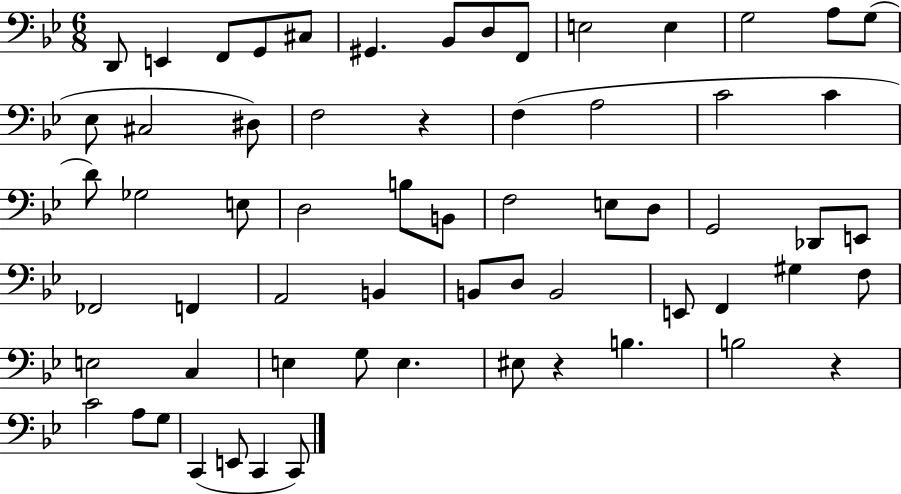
{
  \clef bass
  \numericTimeSignature
  \time 6/8
  \key bes \major
  d,8 e,4 f,8 g,8 cis8 | gis,4. bes,8 d8 f,8 | e2 e4 | g2 a8 g8( | \break ees8 cis2 dis8) | f2 r4 | f4( a2 | c'2 c'4 | \break d'8) ges2 e8 | d2 b8 b,8 | f2 e8 d8 | g,2 des,8 e,8 | \break fes,2 f,4 | a,2 b,4 | b,8 d8 b,2 | e,8 f,4 gis4 f8 | \break e2 c4 | e4 g8 e4. | eis8 r4 b4. | b2 r4 | \break c'2 a8 g8 | c,4( e,8 c,4 c,8) | \bar "|."
}